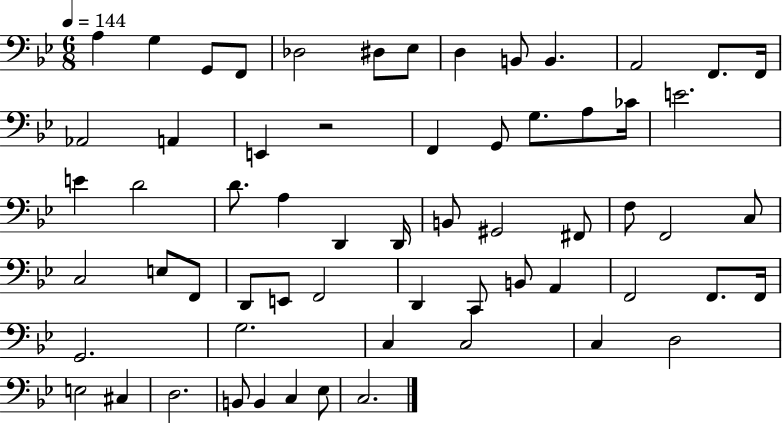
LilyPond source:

{
  \clef bass
  \numericTimeSignature
  \time 6/8
  \key bes \major
  \tempo 4 = 144
  a4 g4 g,8 f,8 | des2 dis8 ees8 | d4 b,8 b,4. | a,2 f,8. f,16 | \break aes,2 a,4 | e,4 r2 | f,4 g,8 g8. a8 ces'16 | e'2. | \break e'4 d'2 | d'8. a4 d,4 d,16 | b,8 gis,2 fis,8 | f8 f,2 c8 | \break c2 e8 f,8 | d,8 e,8 f,2 | d,4 c,8 b,8 a,4 | f,2 f,8. f,16 | \break g,2. | g2. | c4 c2 | c4 d2 | \break e2 cis4 | d2. | b,8 b,4 c4 ees8 | c2. | \break \bar "|."
}